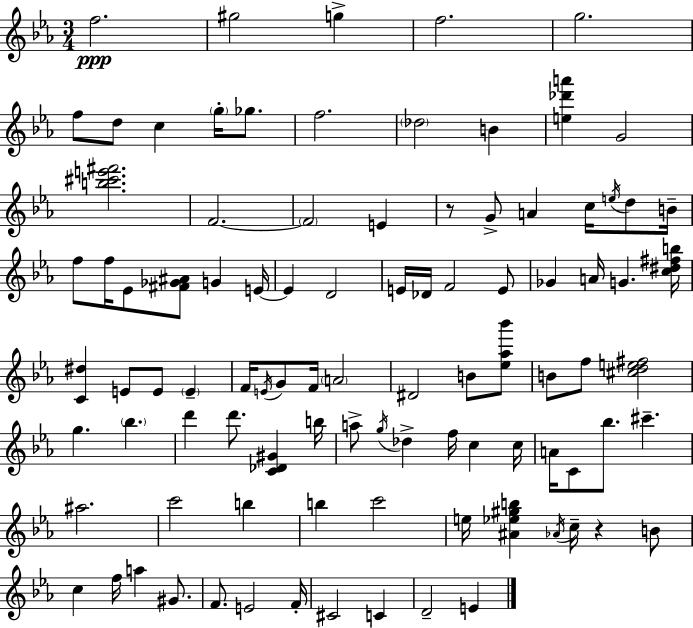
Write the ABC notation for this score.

X:1
T:
M:3/4
L:1/8
K:Eb
!ppp!f6 | ^g4 !accent!=g2 | f6 | g6 |
f d c2 .g/2 _g3/2 | f6 | _d4 =B2 | [=e_d'=a']2 G4 |
[=b^c'=e'^f']6 | F6- | F4 =E2 | z !accent!G =A2 c/2 {/=e/2} d !tenuto!=B/2 |
f f/2 E [^F_G^A] =G2 =E/2- | =E2 D4 | =E/2 _D/2 F4 =E | _G2 =A/2 =G3 [c^d^f=b]/2 |
[C^d]2 =E =E !tenuto!=E2 | F/2 {/=E/2} G F/2 =A4 | ^D4 =B [ea_b'] | =B f [^cd=e^f]4 |
g3 b3 | d'2 d'3/2 [C_D^G]2 =b/2 | !accent!=a {/g/2} !accent!_d2 f/2 c2 c/2 | =A/2 C b3/2 !tenuto!^c'3 |
^a6 | c'4 =b2 | =b2 c'4 | =e/2 [^A_e^g=b]2 {/_A/2} !tenuto!c/2 z2 =B |
c2 f/2 =a2 ^G3/2 | F3/2 =E4 .F/2 | ^C4 =C2 | !tenuto!D4 =E2 |]